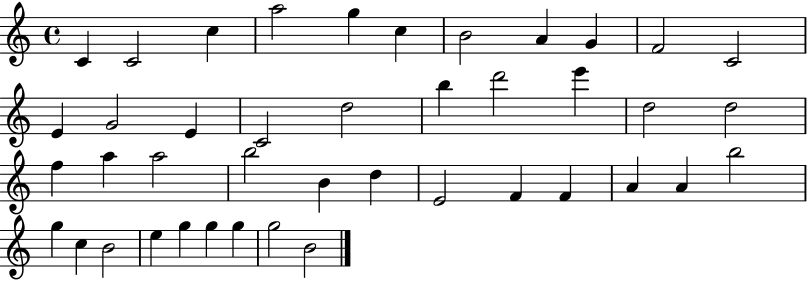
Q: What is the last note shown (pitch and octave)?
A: B4